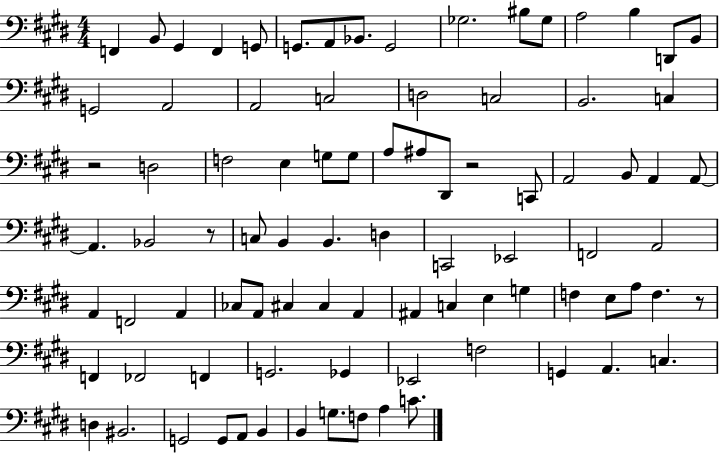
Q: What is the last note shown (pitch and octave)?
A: C4